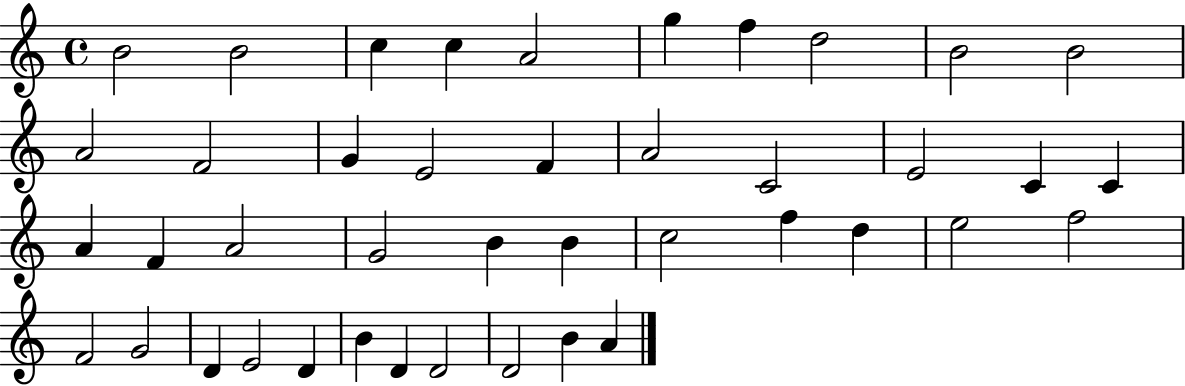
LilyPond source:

{
  \clef treble
  \time 4/4
  \defaultTimeSignature
  \key c \major
  b'2 b'2 | c''4 c''4 a'2 | g''4 f''4 d''2 | b'2 b'2 | \break a'2 f'2 | g'4 e'2 f'4 | a'2 c'2 | e'2 c'4 c'4 | \break a'4 f'4 a'2 | g'2 b'4 b'4 | c''2 f''4 d''4 | e''2 f''2 | \break f'2 g'2 | d'4 e'2 d'4 | b'4 d'4 d'2 | d'2 b'4 a'4 | \break \bar "|."
}